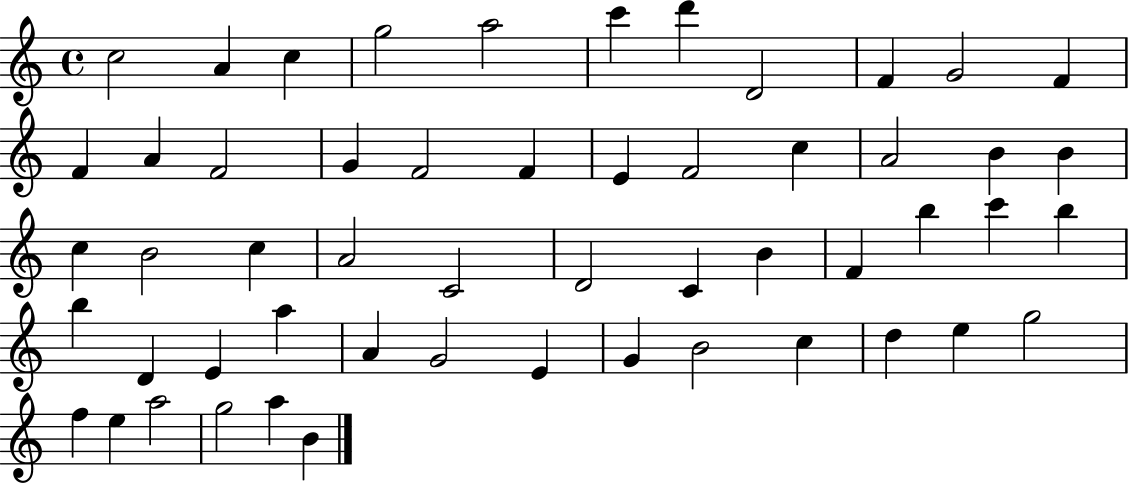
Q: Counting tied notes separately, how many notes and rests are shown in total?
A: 54